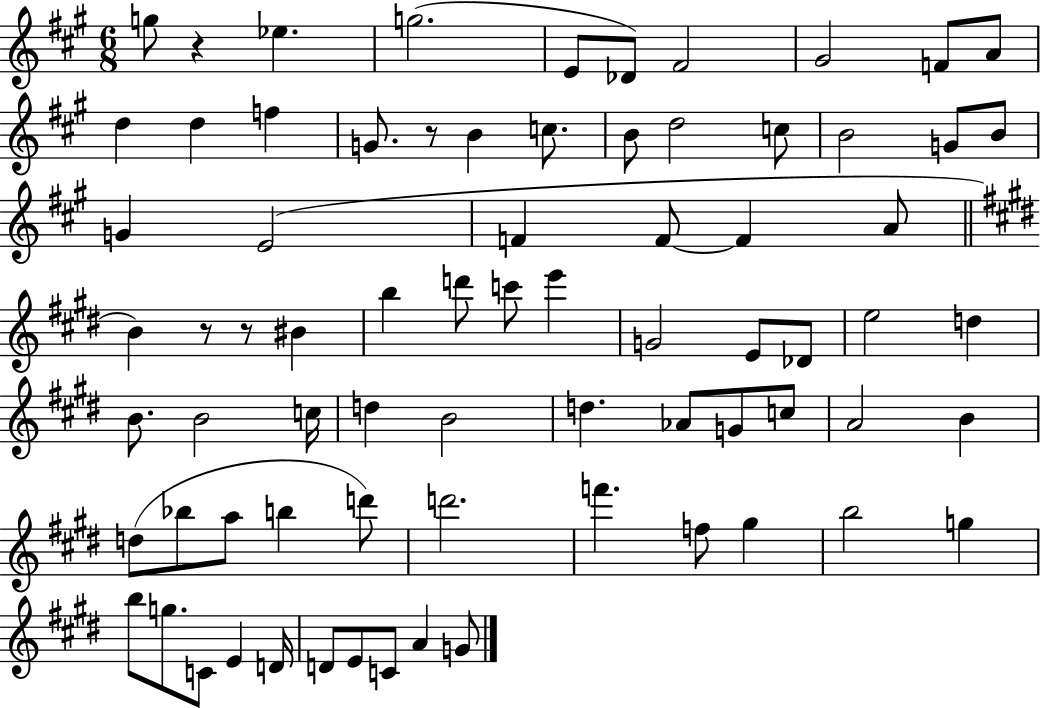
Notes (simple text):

G5/e R/q Eb5/q. G5/h. E4/e Db4/e F#4/h G#4/h F4/e A4/e D5/q D5/q F5/q G4/e. R/e B4/q C5/e. B4/e D5/h C5/e B4/h G4/e B4/e G4/q E4/h F4/q F4/e F4/q A4/e B4/q R/e R/e B#4/q B5/q D6/e C6/e E6/q G4/h E4/e Db4/e E5/h D5/q B4/e. B4/h C5/s D5/q B4/h D5/q. Ab4/e G4/e C5/e A4/h B4/q D5/e Bb5/e A5/e B5/q D6/e D6/h. F6/q. F5/e G#5/q B5/h G5/q B5/e G5/e. C4/e E4/q D4/s D4/e E4/e C4/e A4/q G4/e